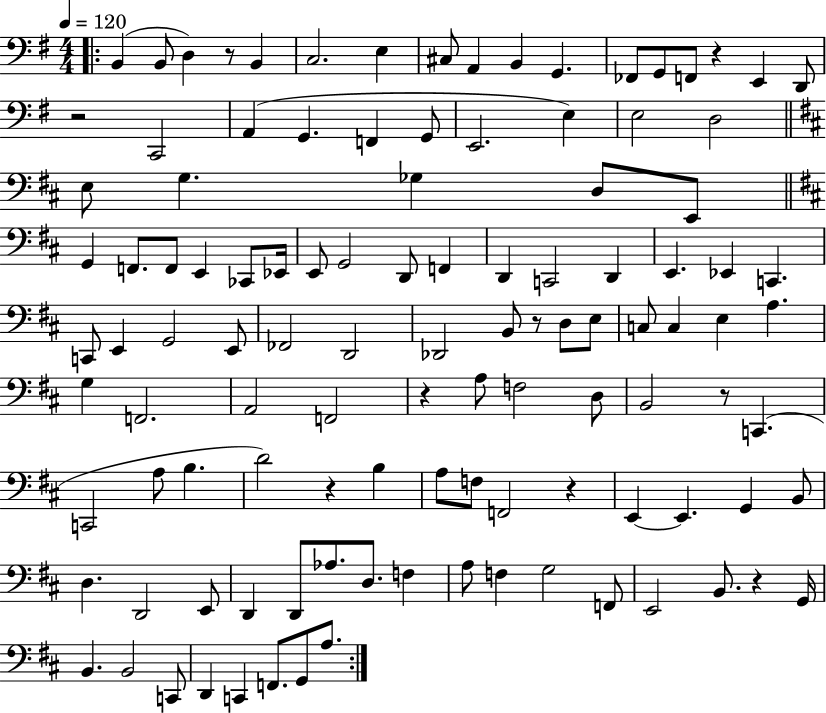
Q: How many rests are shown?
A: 9